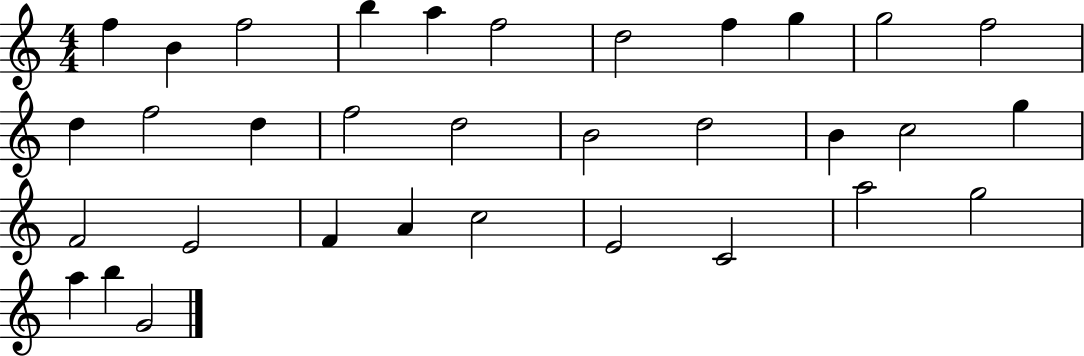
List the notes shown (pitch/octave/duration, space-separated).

F5/q B4/q F5/h B5/q A5/q F5/h D5/h F5/q G5/q G5/h F5/h D5/q F5/h D5/q F5/h D5/h B4/h D5/h B4/q C5/h G5/q F4/h E4/h F4/q A4/q C5/h E4/h C4/h A5/h G5/h A5/q B5/q G4/h